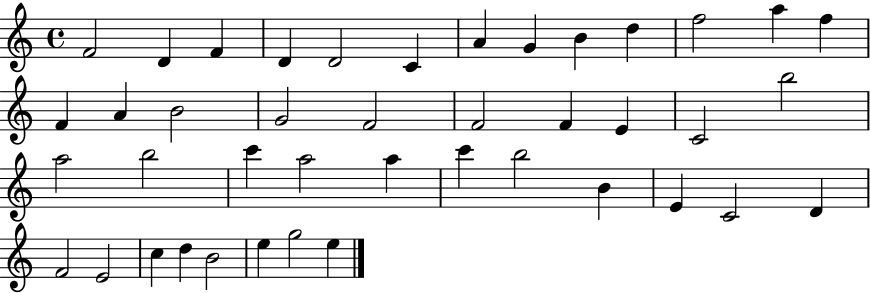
{
  \clef treble
  \time 4/4
  \defaultTimeSignature
  \key c \major
  f'2 d'4 f'4 | d'4 d'2 c'4 | a'4 g'4 b'4 d''4 | f''2 a''4 f''4 | \break f'4 a'4 b'2 | g'2 f'2 | f'2 f'4 e'4 | c'2 b''2 | \break a''2 b''2 | c'''4 a''2 a''4 | c'''4 b''2 b'4 | e'4 c'2 d'4 | \break f'2 e'2 | c''4 d''4 b'2 | e''4 g''2 e''4 | \bar "|."
}